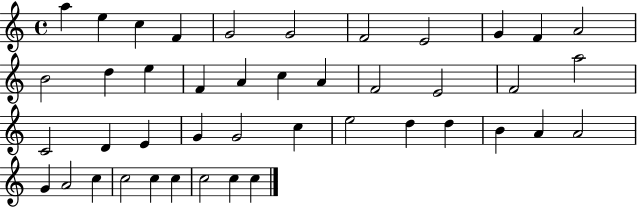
X:1
T:
M:C
L:1/8
K:C
a2 e2 c2 F2 | G4 G4 | F4 E4 | G2 F2 A4 |
B4 d2 e2 | F2 A2 c2 A2 | F4 E4 | F4 a4 |
C4 D2 E2 | G2 G4 c2 | e4 d2 d2 | B2 A2 A4 |
G2 A4 c2 | c4 c2 c2 | c4 c2 c2 |]